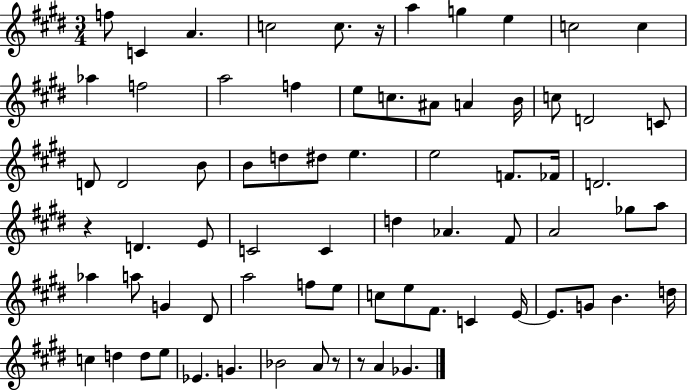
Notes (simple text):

F5/e C4/q A4/q. C5/h C5/e. R/s A5/q G5/q E5/q C5/h C5/q Ab5/q F5/h A5/h F5/q E5/e C5/e. A#4/e A4/q B4/s C5/e D4/h C4/e D4/e D4/h B4/e B4/e D5/e D#5/e E5/q. E5/h F4/e. Fb4/s D4/h. R/q D4/q. E4/e C4/h C4/q D5/q Ab4/q. F#4/e A4/h Gb5/e A5/e Ab5/q A5/e G4/q D#4/e A5/h F5/e E5/e C5/e E5/e F#4/e. C4/q E4/s E4/e. G4/e B4/q. D5/s C5/q D5/q D5/e E5/e Eb4/q. G4/q. Bb4/h A4/e R/e R/e A4/q Gb4/q.